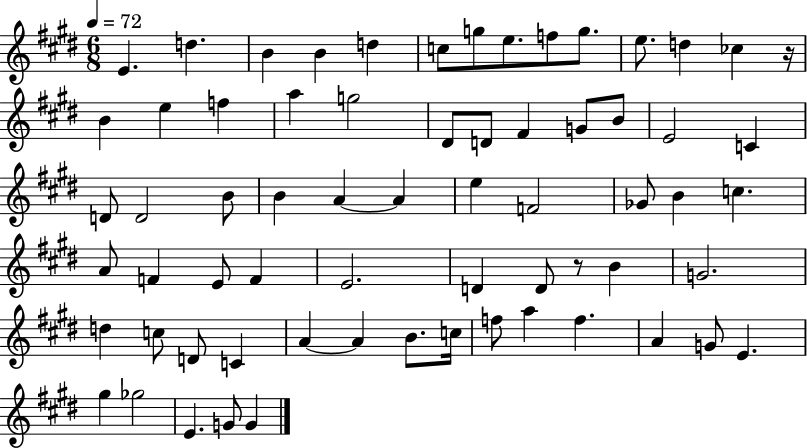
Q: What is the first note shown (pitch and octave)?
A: E4